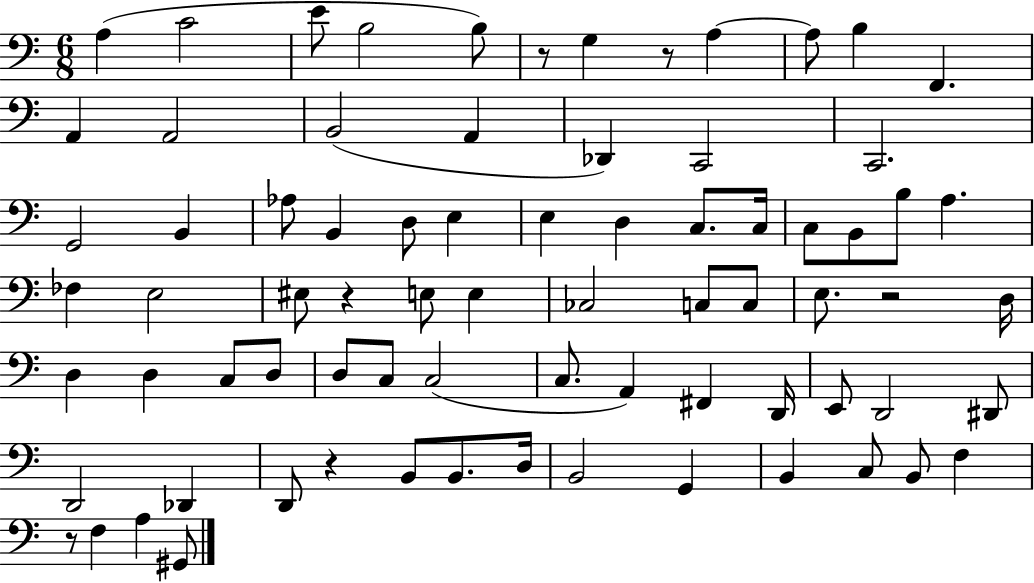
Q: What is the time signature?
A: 6/8